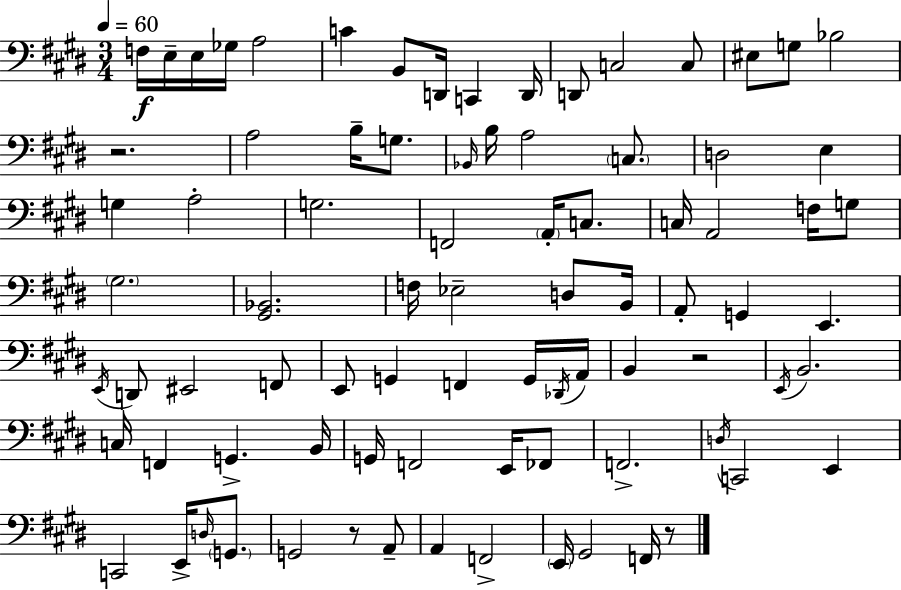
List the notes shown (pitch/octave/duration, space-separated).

F3/s E3/s E3/s Gb3/s A3/h C4/q B2/e D2/s C2/q D2/s D2/e C3/h C3/e E#3/e G3/e Bb3/h R/h. A3/h B3/s G3/e. {Bb2/s} B3/s A3/h C3/e. D3/h E3/q G3/q A3/h G3/h. F2/h A2/s C3/e. C3/s A2/h F3/s G3/e G#3/h. [G#2,Bb2]/h. F3/s Eb3/h D3/e B2/s A2/e G2/q E2/q. {E2/s} D2/e E#2/h F2/e E2/e G2/q F2/q G2/s {Db2/s} A2/s B2/q R/h {E2/s} B2/h. C3/s F2/q G2/q. B2/s G2/s F2/h E2/s Fb2/e F2/h. {D3/s} C2/h E2/q C2/h E2/s {D3/s} G2/e. G2/h R/e A2/e A2/q F2/h E2/s G#2/h F2/s R/e